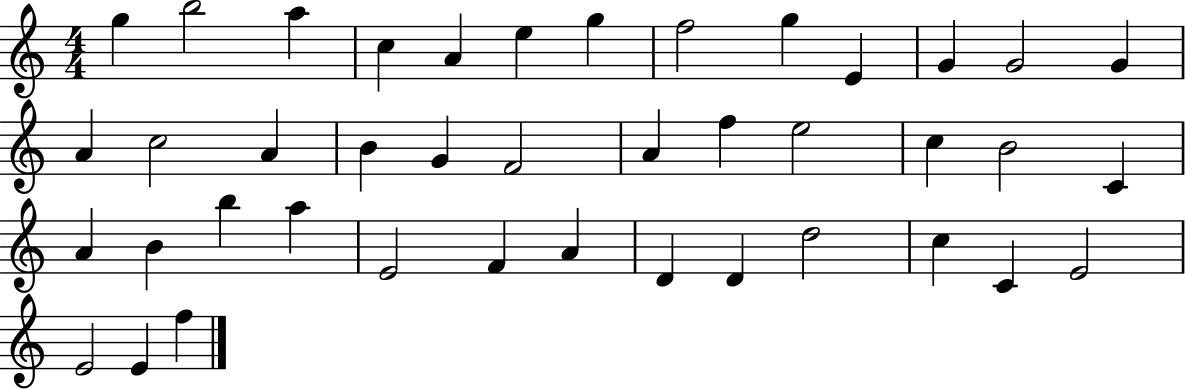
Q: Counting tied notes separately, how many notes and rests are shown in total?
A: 41